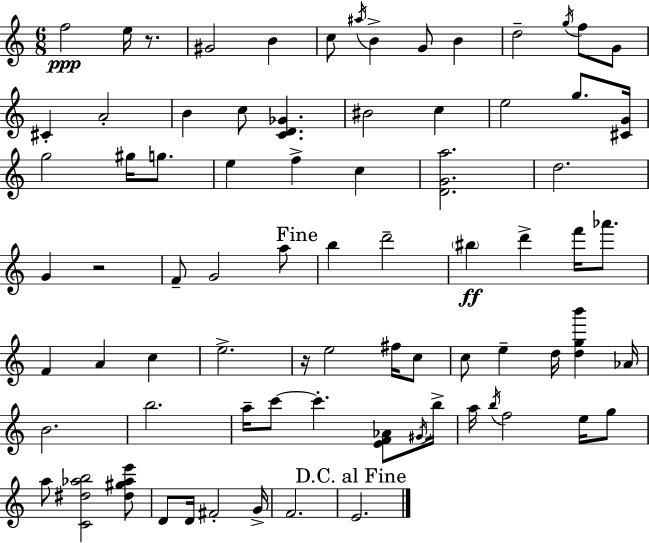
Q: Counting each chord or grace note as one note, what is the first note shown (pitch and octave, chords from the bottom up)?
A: F5